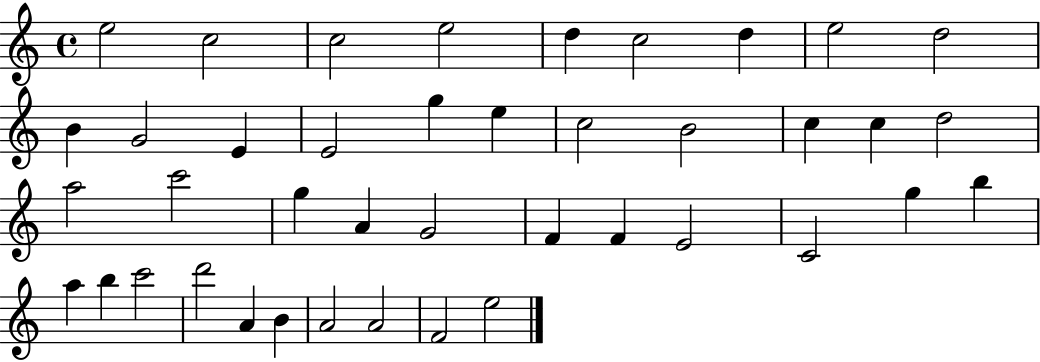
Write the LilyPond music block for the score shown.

{
  \clef treble
  \time 4/4
  \defaultTimeSignature
  \key c \major
  e''2 c''2 | c''2 e''2 | d''4 c''2 d''4 | e''2 d''2 | \break b'4 g'2 e'4 | e'2 g''4 e''4 | c''2 b'2 | c''4 c''4 d''2 | \break a''2 c'''2 | g''4 a'4 g'2 | f'4 f'4 e'2 | c'2 g''4 b''4 | \break a''4 b''4 c'''2 | d'''2 a'4 b'4 | a'2 a'2 | f'2 e''2 | \break \bar "|."
}